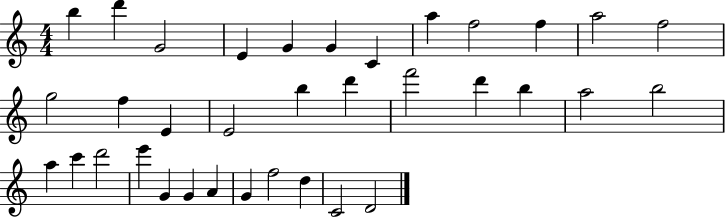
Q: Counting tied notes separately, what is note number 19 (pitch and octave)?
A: F6